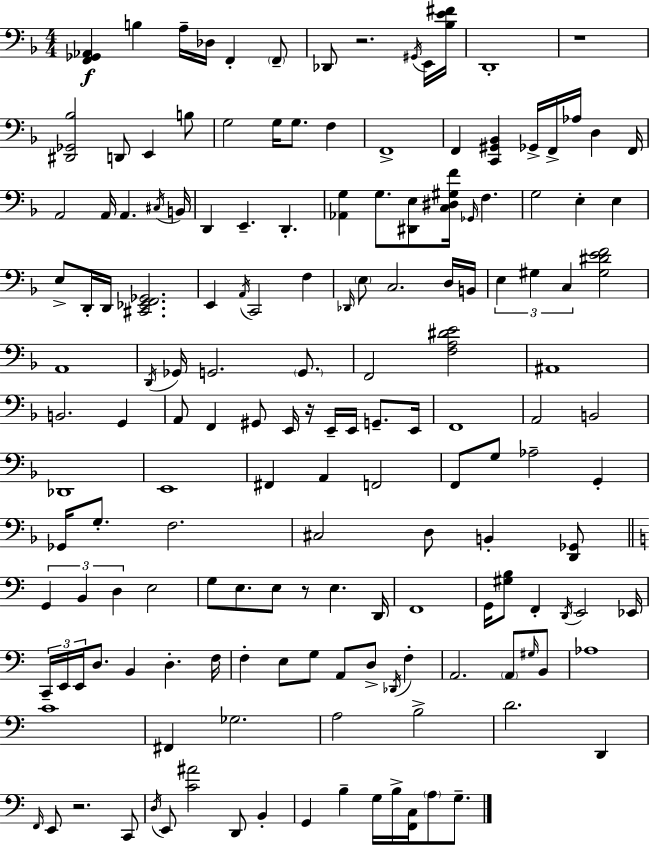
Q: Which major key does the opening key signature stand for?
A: F major